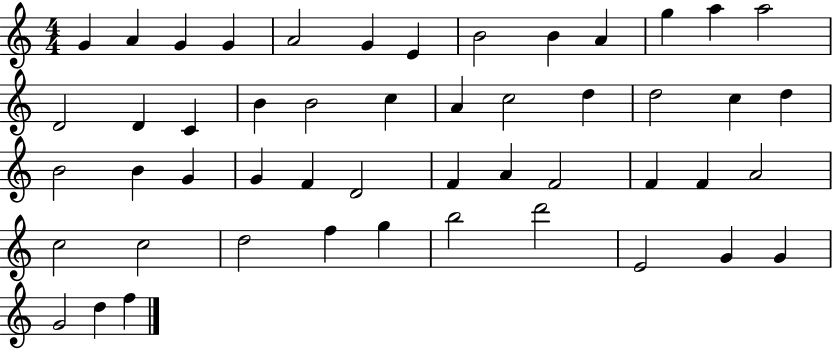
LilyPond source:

{
  \clef treble
  \numericTimeSignature
  \time 4/4
  \key c \major
  g'4 a'4 g'4 g'4 | a'2 g'4 e'4 | b'2 b'4 a'4 | g''4 a''4 a''2 | \break d'2 d'4 c'4 | b'4 b'2 c''4 | a'4 c''2 d''4 | d''2 c''4 d''4 | \break b'2 b'4 g'4 | g'4 f'4 d'2 | f'4 a'4 f'2 | f'4 f'4 a'2 | \break c''2 c''2 | d''2 f''4 g''4 | b''2 d'''2 | e'2 g'4 g'4 | \break g'2 d''4 f''4 | \bar "|."
}